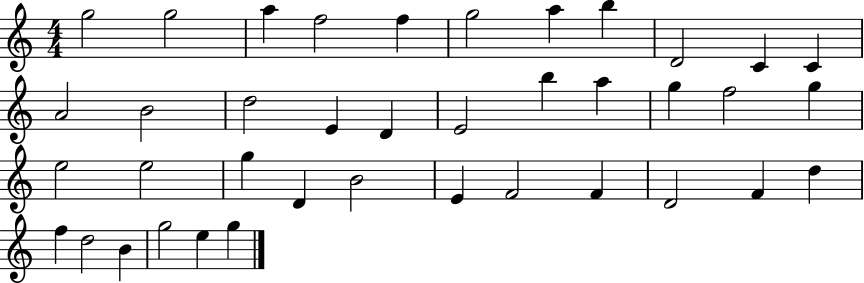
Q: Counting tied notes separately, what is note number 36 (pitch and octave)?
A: B4